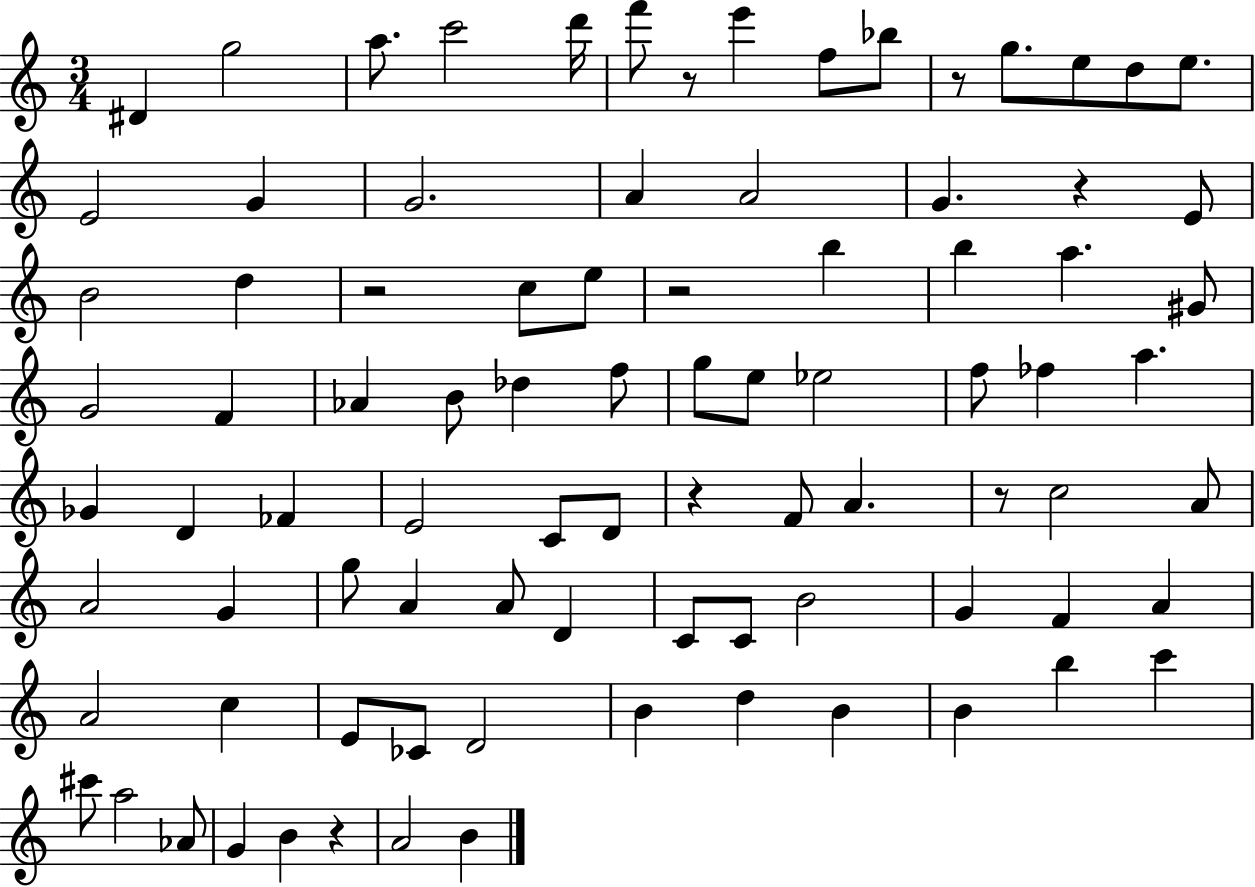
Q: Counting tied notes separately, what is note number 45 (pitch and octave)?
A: C4